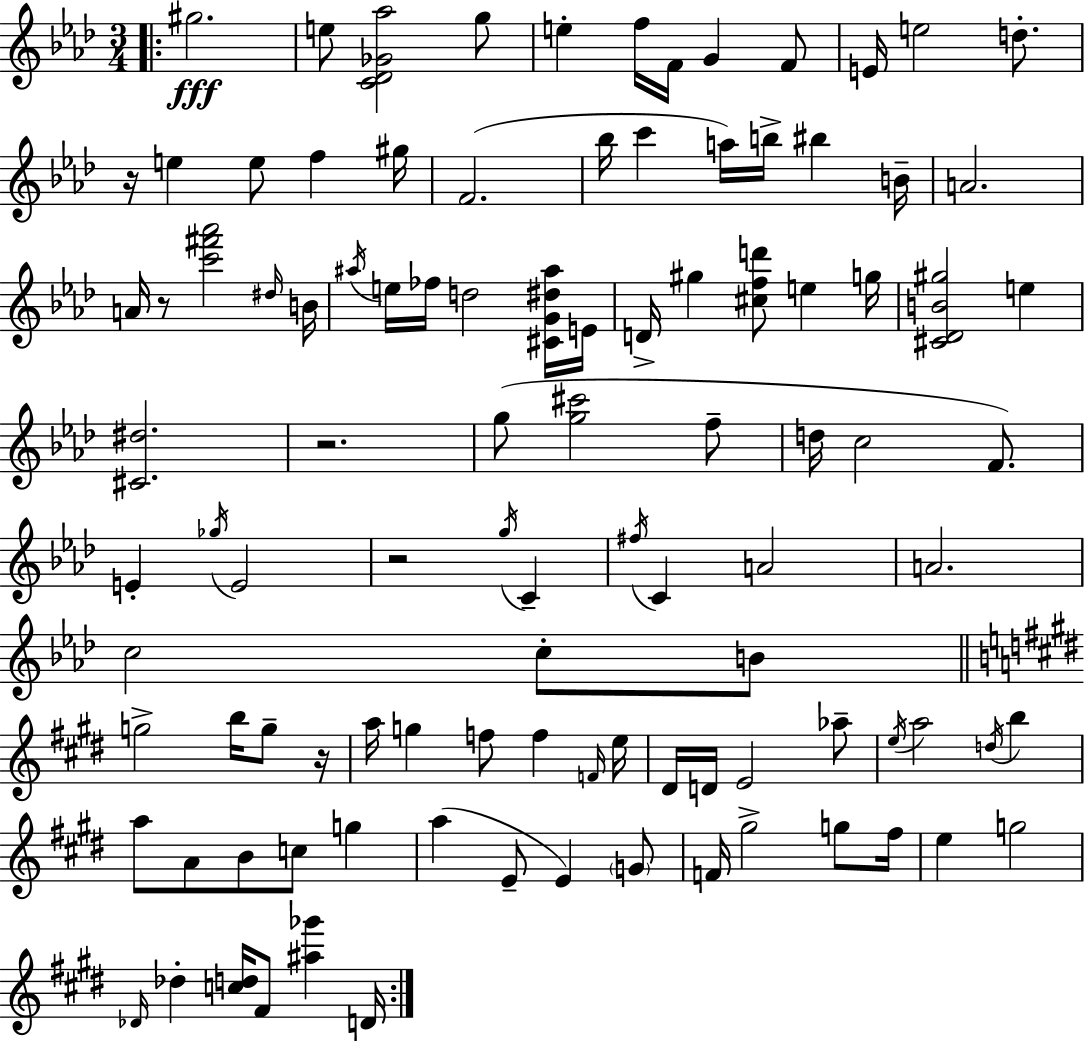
X:1
T:
M:3/4
L:1/8
K:Ab
|: !fff!^g6 | =e [CD_Ga]4 =g | .=e2 f/2 F/2 G2 F | =E/2 =e4 .=d3/2 |
z/2 =e2 =e f2 ^g/2 | (F6 | b/2 c'2 =a/2) !accent!=b/2 ^b2 !tenuto!=B/2 | =A6 |
=A/2 z [c'^f'_a']4 {^d/2} =B/2 | {/^a/2} =e/2 _f/2 =d4 [^CG^d^a]/2 =E/2 | !accent!=D/2 ^g2 [^cf=d'] =e2 =g/2 | [^CD=B^g]4 =e2 |
[^C^d]6 | z6 | (g [g^c']4 !tenuto!f | =d/2 c4 F3/2) |
.=E2 {/_g/2} =E4 | z4 {/g/2} !tenuto!C2 | {/^f/2} C2 =A4 | =A6 |
c4 .c =B ||
K:E
!accent!=g4 b/2 !tenuto!=g z/2 | a/2 =g2 =f =f2 {=F/2} e/2 | D/2 =D/2 E4 !tenuto!_a | {/e/2} a4 {/=d/2} b2 |
a A B =c =g2 | (a2 !tenuto!E E2) =G | =F/2 !accent!g4 =g ^f/2 | e2 =g4 |
{_D/2} ._d2 [=c=d]/2 F [^a_g']2 =D/2 :|